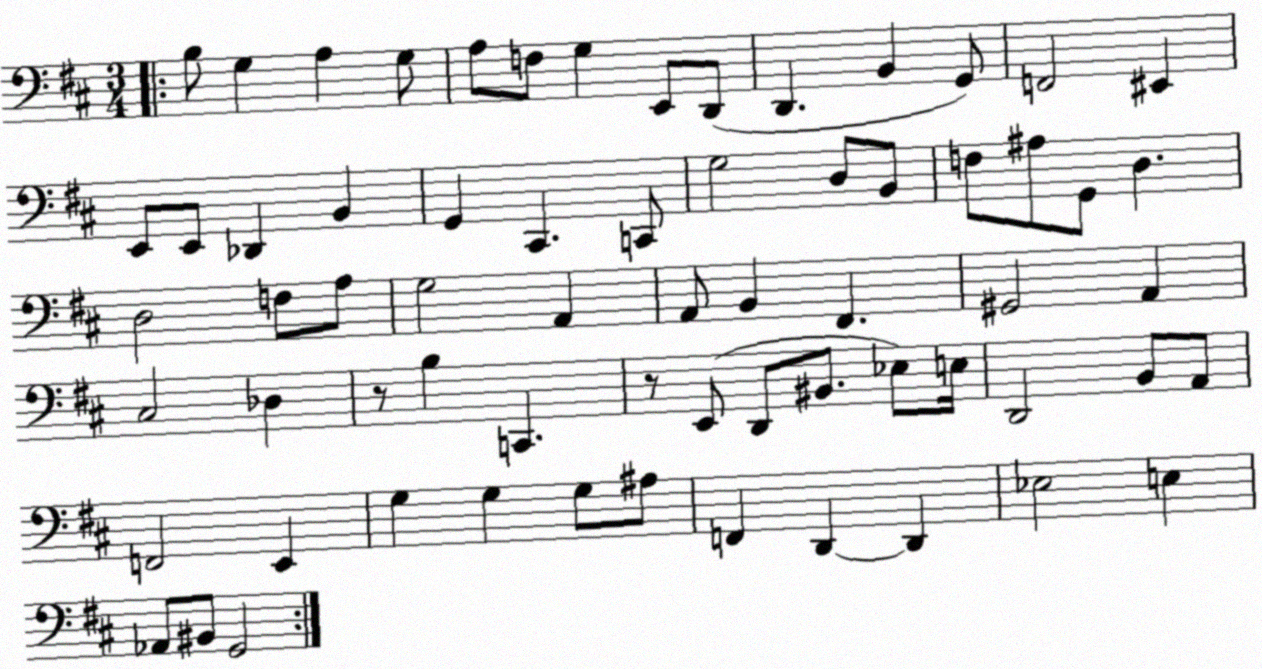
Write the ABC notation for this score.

X:1
T:
M:3/4
L:1/8
K:D clef=bass
|: B, G,2 A,2 G, | A, =F, G,2 E,, (D,, | D,,3 B,,2 G,,) | =F,,4 ^E,,2 |
E,, E,, _D,,2 B,,2 | G,,2 C,,3 =C,, | G,4 D, B,, | =F, ^A, G,, D,3 |
D,4 =F, A, | G,4 A,,2 | A,, B,,2 F,,3 | ^G,,4 A,,2 |
C,4 _D,2 | z B,2 =C,,3 | z (E,, D,, ^B,,3/2 _E,) =E,/2 | D,,4 B,, A,, |
=F,,4 E,,2 | G,2 G,2 G, ^A, | =F,,2 D,,2- D,,2 | _E,4 =E,2 |
_A,, ^B,, G,,4 :|